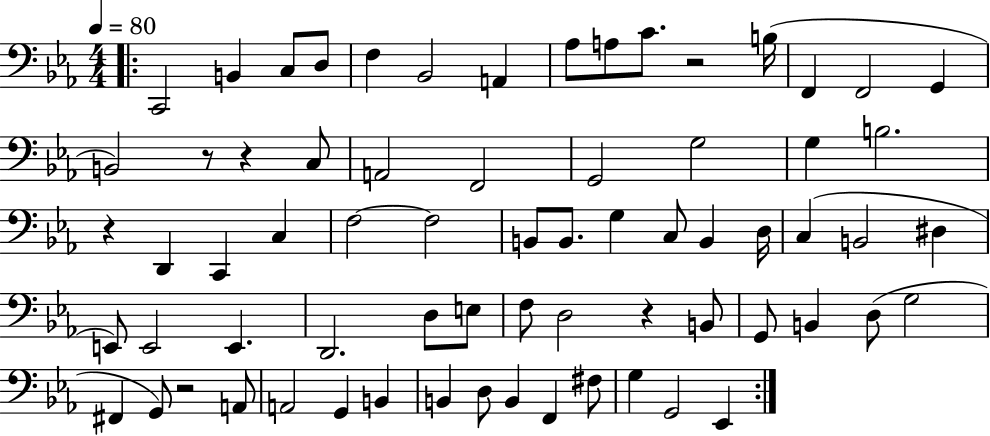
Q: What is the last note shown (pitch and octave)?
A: Eb2